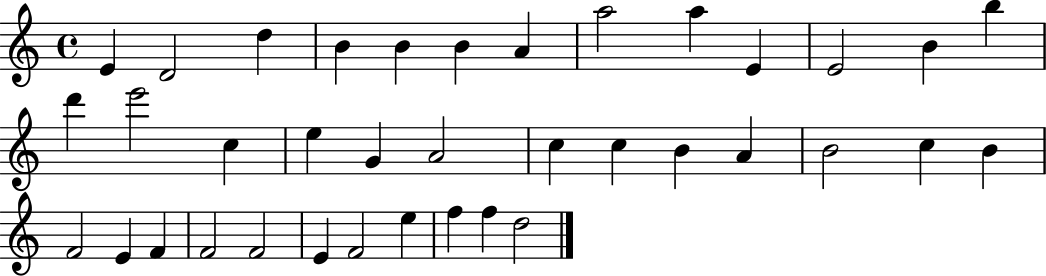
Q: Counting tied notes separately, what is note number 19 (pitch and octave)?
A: A4